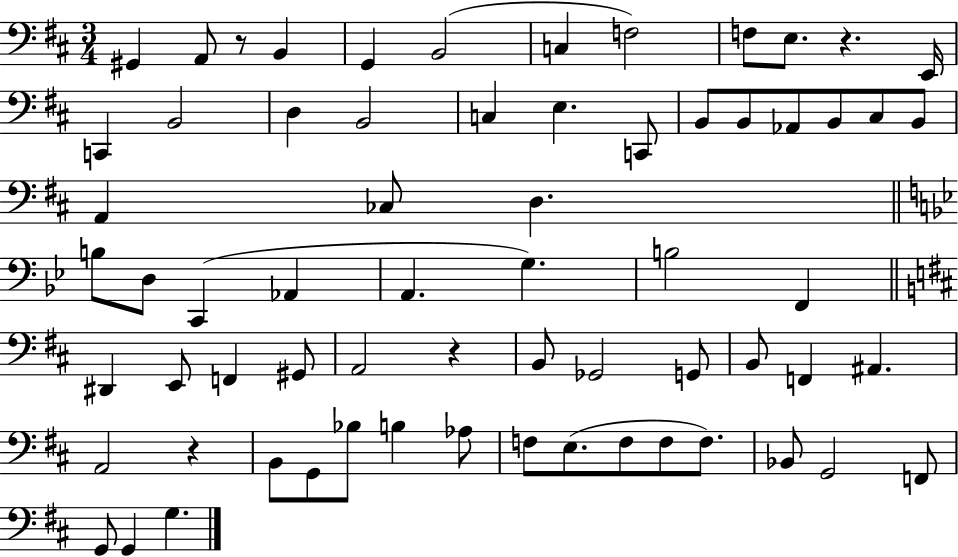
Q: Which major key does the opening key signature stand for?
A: D major